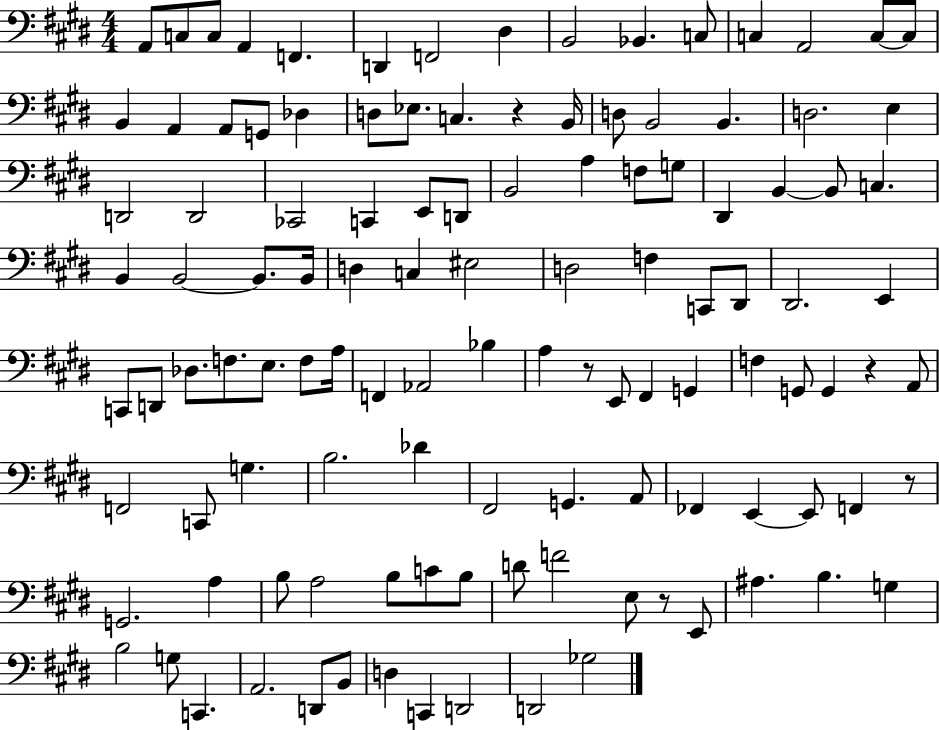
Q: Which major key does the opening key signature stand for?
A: E major